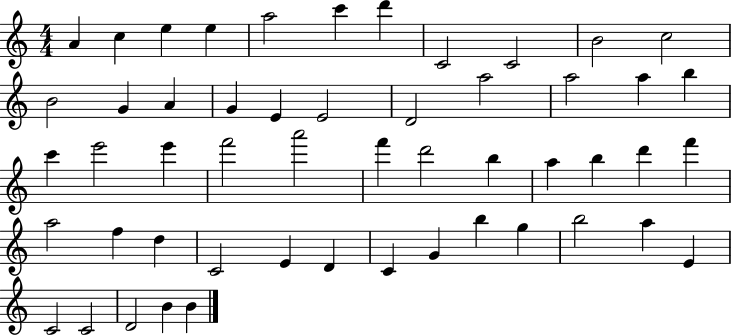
{
  \clef treble
  \numericTimeSignature
  \time 4/4
  \key c \major
  a'4 c''4 e''4 e''4 | a''2 c'''4 d'''4 | c'2 c'2 | b'2 c''2 | \break b'2 g'4 a'4 | g'4 e'4 e'2 | d'2 a''2 | a''2 a''4 b''4 | \break c'''4 e'''2 e'''4 | f'''2 a'''2 | f'''4 d'''2 b''4 | a''4 b''4 d'''4 f'''4 | \break a''2 f''4 d''4 | c'2 e'4 d'4 | c'4 g'4 b''4 g''4 | b''2 a''4 e'4 | \break c'2 c'2 | d'2 b'4 b'4 | \bar "|."
}